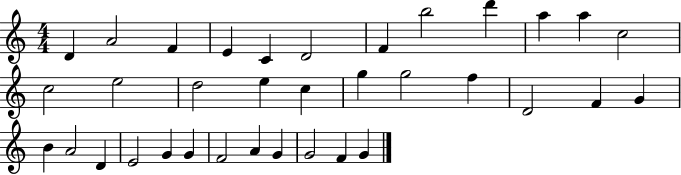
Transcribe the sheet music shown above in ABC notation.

X:1
T:
M:4/4
L:1/8
K:C
D2 A4 F2 | E2 C2 D4 | F2 b4 d'2 | a2 a2 c4 |
c4 e4 | d4 e2 c2 | g2 g4 f2 | D4 F2 G2 |
B2 A4 D2 | E4 G2 G2 | F4 A2 G2 | G4 F2 G2 |]